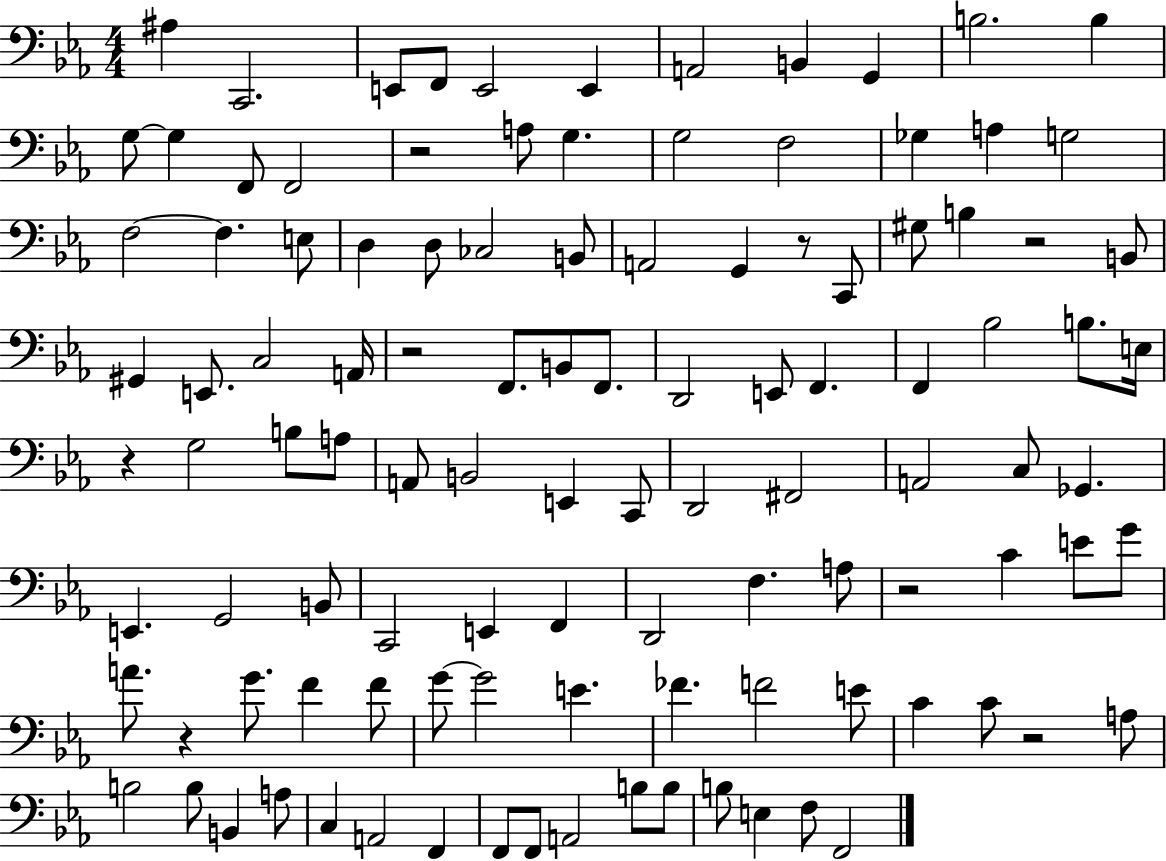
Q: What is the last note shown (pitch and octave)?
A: F2